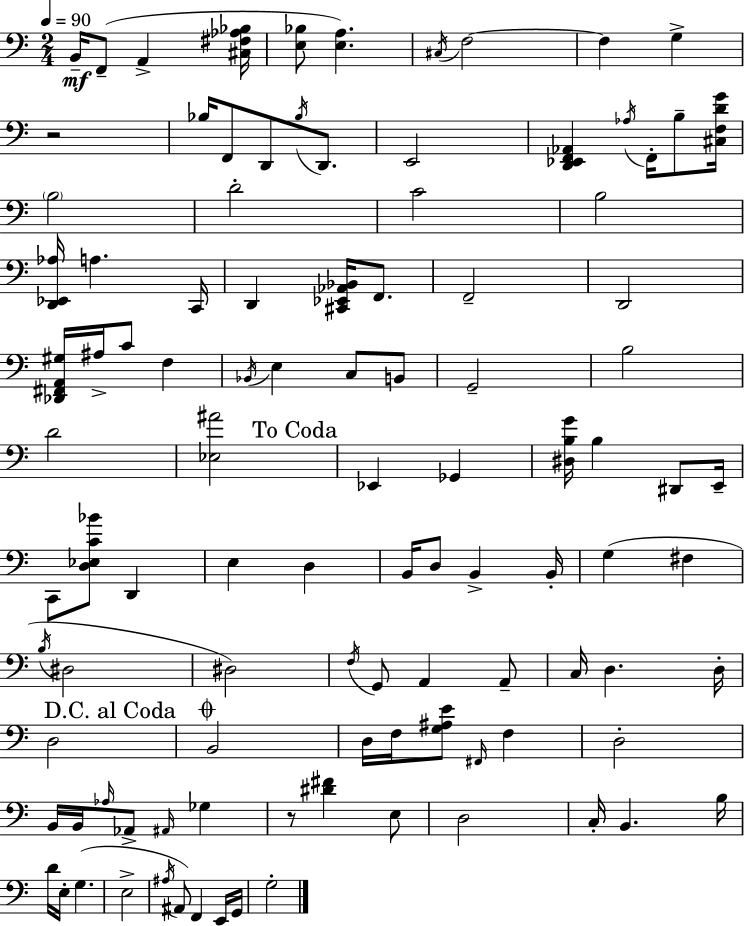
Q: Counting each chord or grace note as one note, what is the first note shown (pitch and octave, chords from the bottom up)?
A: B2